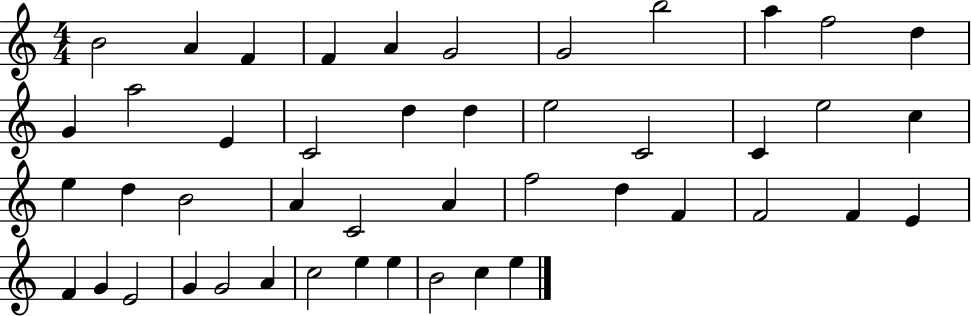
B4/h A4/q F4/q F4/q A4/q G4/h G4/h B5/h A5/q F5/h D5/q G4/q A5/h E4/q C4/h D5/q D5/q E5/h C4/h C4/q E5/h C5/q E5/q D5/q B4/h A4/q C4/h A4/q F5/h D5/q F4/q F4/h F4/q E4/q F4/q G4/q E4/h G4/q G4/h A4/q C5/h E5/q E5/q B4/h C5/q E5/q